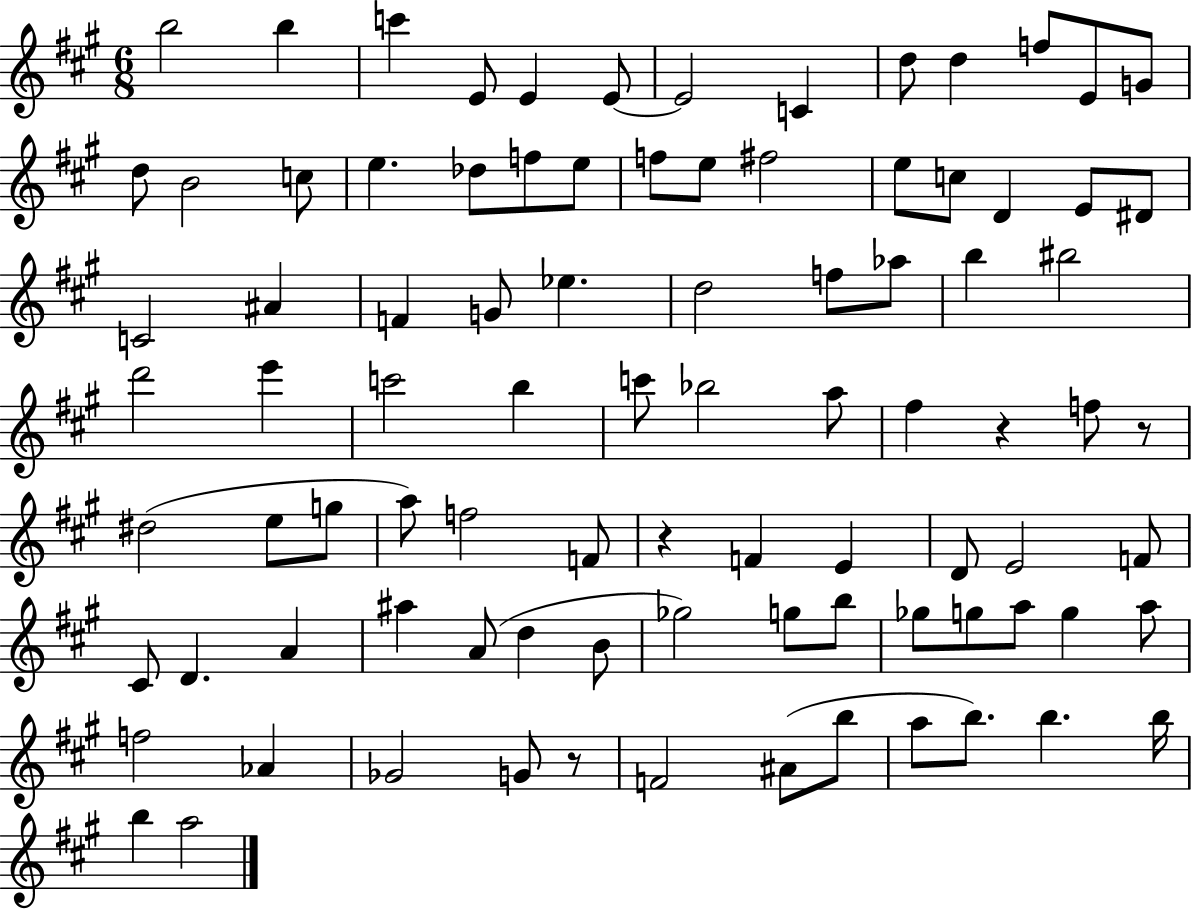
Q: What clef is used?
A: treble